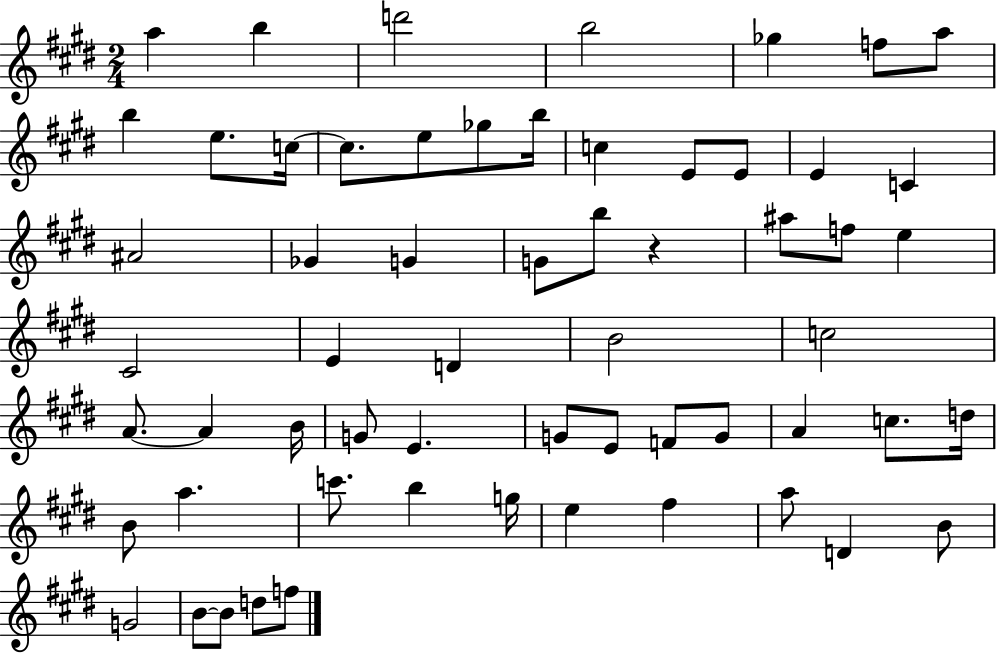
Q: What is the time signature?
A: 2/4